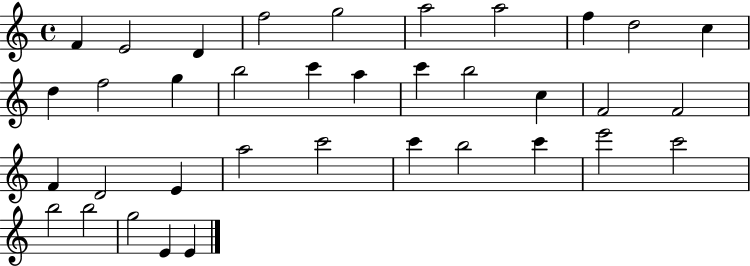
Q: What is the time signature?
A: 4/4